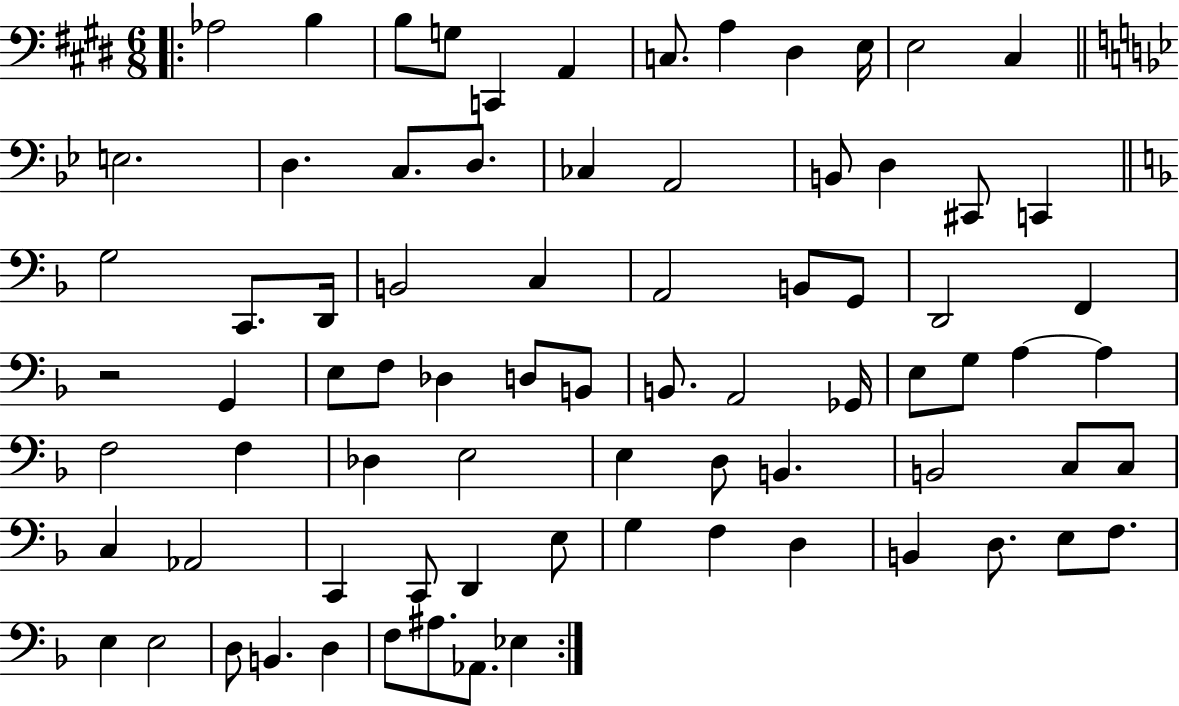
Ab3/h B3/q B3/e G3/e C2/q A2/q C3/e. A3/q D#3/q E3/s E3/h C#3/q E3/h. D3/q. C3/e. D3/e. Cb3/q A2/h B2/e D3/q C#2/e C2/q G3/h C2/e. D2/s B2/h C3/q A2/h B2/e G2/e D2/h F2/q R/h G2/q E3/e F3/e Db3/q D3/e B2/e B2/e. A2/h Gb2/s E3/e G3/e A3/q A3/q F3/h F3/q Db3/q E3/h E3/q D3/e B2/q. B2/h C3/e C3/e C3/q Ab2/h C2/q C2/e D2/q E3/e G3/q F3/q D3/q B2/q D3/e. E3/e F3/e. E3/q E3/h D3/e B2/q. D3/q F3/e A#3/e. Ab2/e. Eb3/q